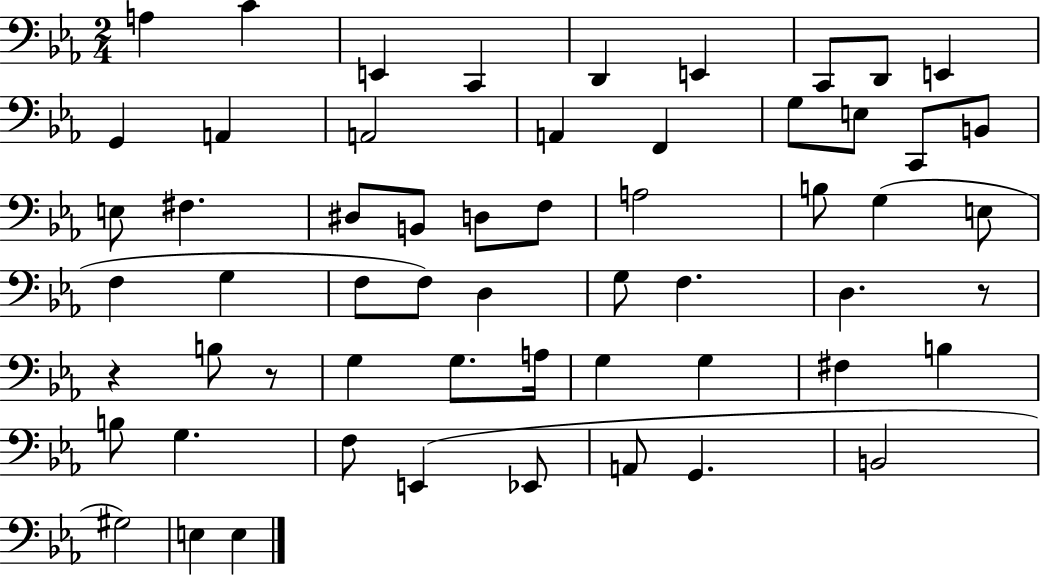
A3/q C4/q E2/q C2/q D2/q E2/q C2/e D2/e E2/q G2/q A2/q A2/h A2/q F2/q G3/e E3/e C2/e B2/e E3/e F#3/q. D#3/e B2/e D3/e F3/e A3/h B3/e G3/q E3/e F3/q G3/q F3/e F3/e D3/q G3/e F3/q. D3/q. R/e R/q B3/e R/e G3/q G3/e. A3/s G3/q G3/q F#3/q B3/q B3/e G3/q. F3/e E2/q Eb2/e A2/e G2/q. B2/h G#3/h E3/q E3/q